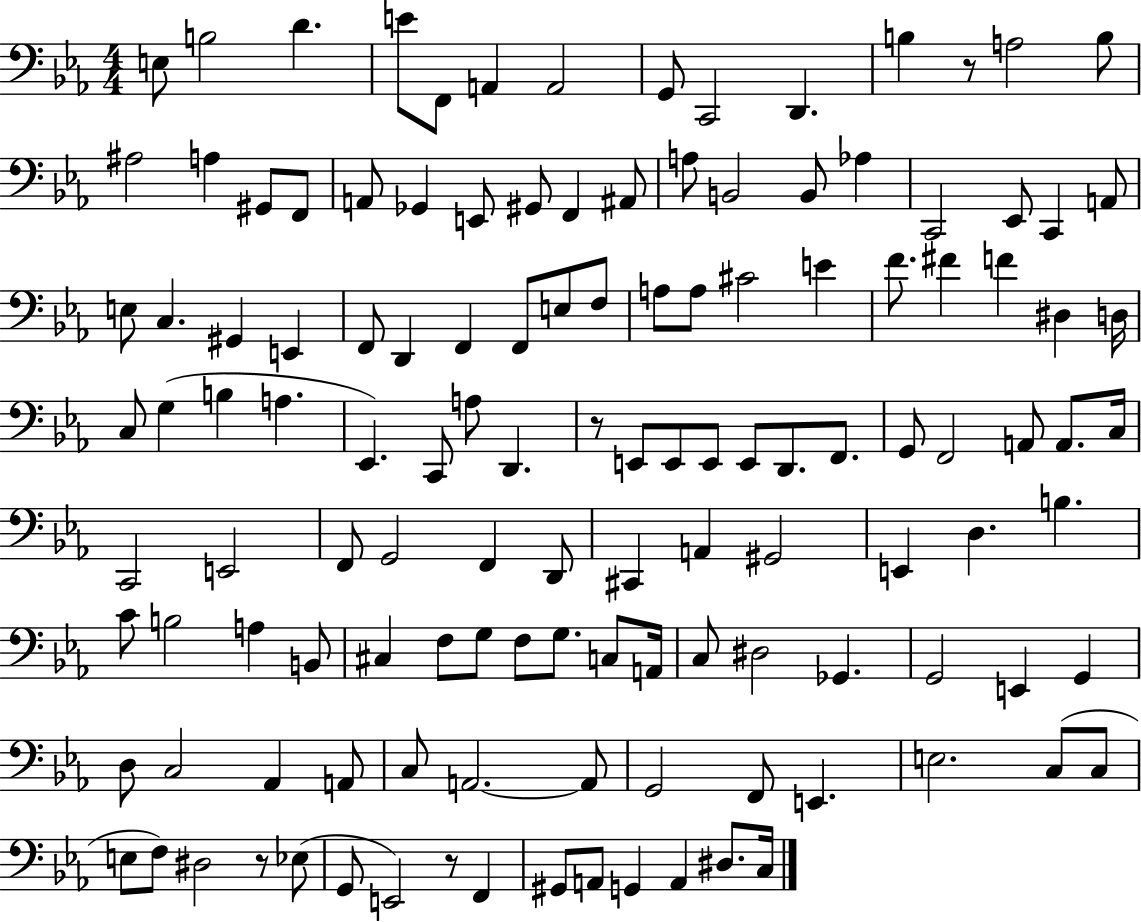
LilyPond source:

{
  \clef bass
  \numericTimeSignature
  \time 4/4
  \key ees \major
  e8 b2 d'4. | e'8 f,8 a,4 a,2 | g,8 c,2 d,4. | b4 r8 a2 b8 | \break ais2 a4 gis,8 f,8 | a,8 ges,4 e,8 gis,8 f,4 ais,8 | a8 b,2 b,8 aes4 | c,2 ees,8 c,4 a,8 | \break e8 c4. gis,4 e,4 | f,8 d,4 f,4 f,8 e8 f8 | a8 a8 cis'2 e'4 | f'8. fis'4 f'4 dis4 d16 | \break c8 g4( b4 a4. | ees,4.) c,8 a8 d,4. | r8 e,8 e,8 e,8 e,8 d,8. f,8. | g,8 f,2 a,8 a,8. c16 | \break c,2 e,2 | f,8 g,2 f,4 d,8 | cis,4 a,4 gis,2 | e,4 d4. b4. | \break c'8 b2 a4 b,8 | cis4 f8 g8 f8 g8. c8 a,16 | c8 dis2 ges,4. | g,2 e,4 g,4 | \break d8 c2 aes,4 a,8 | c8 a,2.~ a,8 | g,2 f,8 e,4. | e2. c8( c8 | \break e8 f8) dis2 r8 ees8( | g,8 e,2) r8 f,4 | gis,8 a,8 g,4 a,4 dis8. c16 | \bar "|."
}